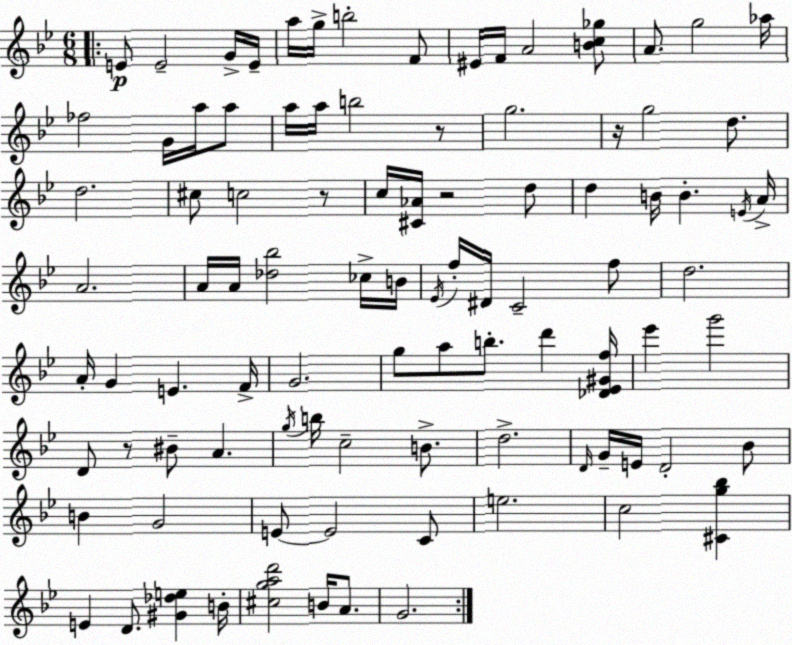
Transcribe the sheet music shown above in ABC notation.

X:1
T:
M:6/8
L:1/8
K:Bb
|: !p!=E !tenuto!=E4 !accent!G/2 !tenuto!=E/2 | a/2 !accent!g/2 .=b4 F | ^E/2 F/2 A4 [=Bc_g] | A3/2 g4 _a/2 |
_f4 G/2 a/2 a | a/2 a/2 =b4 z | g6 | z/2 g4 d3/2 |
d6 | ^c =c4 z | c/2 [^C_A]/2 z4 d | d2 =B/2 .=B3 {/=E/2} !accent!A/2 |
A6 | A/2 A/2 [_db]4 !accent!_c/2 =B/2 | {/E/2} .f/2 ^D/2 !tenuto!C4 f | d6 |
.A/2 G2 =E3 !accent!F/2 | G6 | g a .=b3/2 d'2 [_DE^Gf]/2 | e'2 g'4 |
D z !tenuto!^B A3 | {/g/2} =b/2 !tenuto!c4 !accent!=B3/2 | !accent!d6 | {D/2} !tenuto!G/2 =E/2 .D4 B |
=B2 G4 | =E- =E4 C | =e6 | c4 [^Cgb]2 |
=E2 D3/2 [^G_d=e]2 .=B/2 | [^cgad']4 =B/2 A3/2 | G6 :|